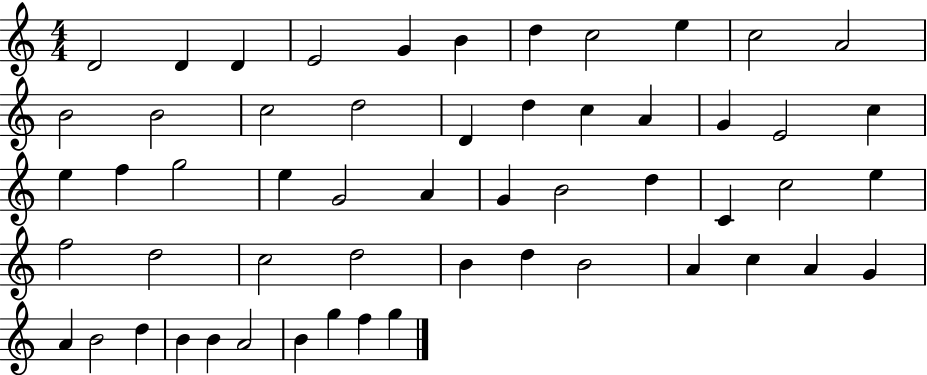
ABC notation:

X:1
T:
M:4/4
L:1/8
K:C
D4 D2 D2 | E4 G2 B2 | d2 c4 e2 | c4 A4 |
B4 B4 | c4 d4 | D2 d2 c2 A2 | G2 E4 c2 |
e2 f2 g4 | e2 G4 A2 | G2 B4 d2 | C2 c4 e2 |
f4 d4 | c4 d4 | B2 d2 B4 | A2 c2 A2 G2 |
A2 B4 d2 | B2 B2 A4 | B2 g2 f2 g2 |]